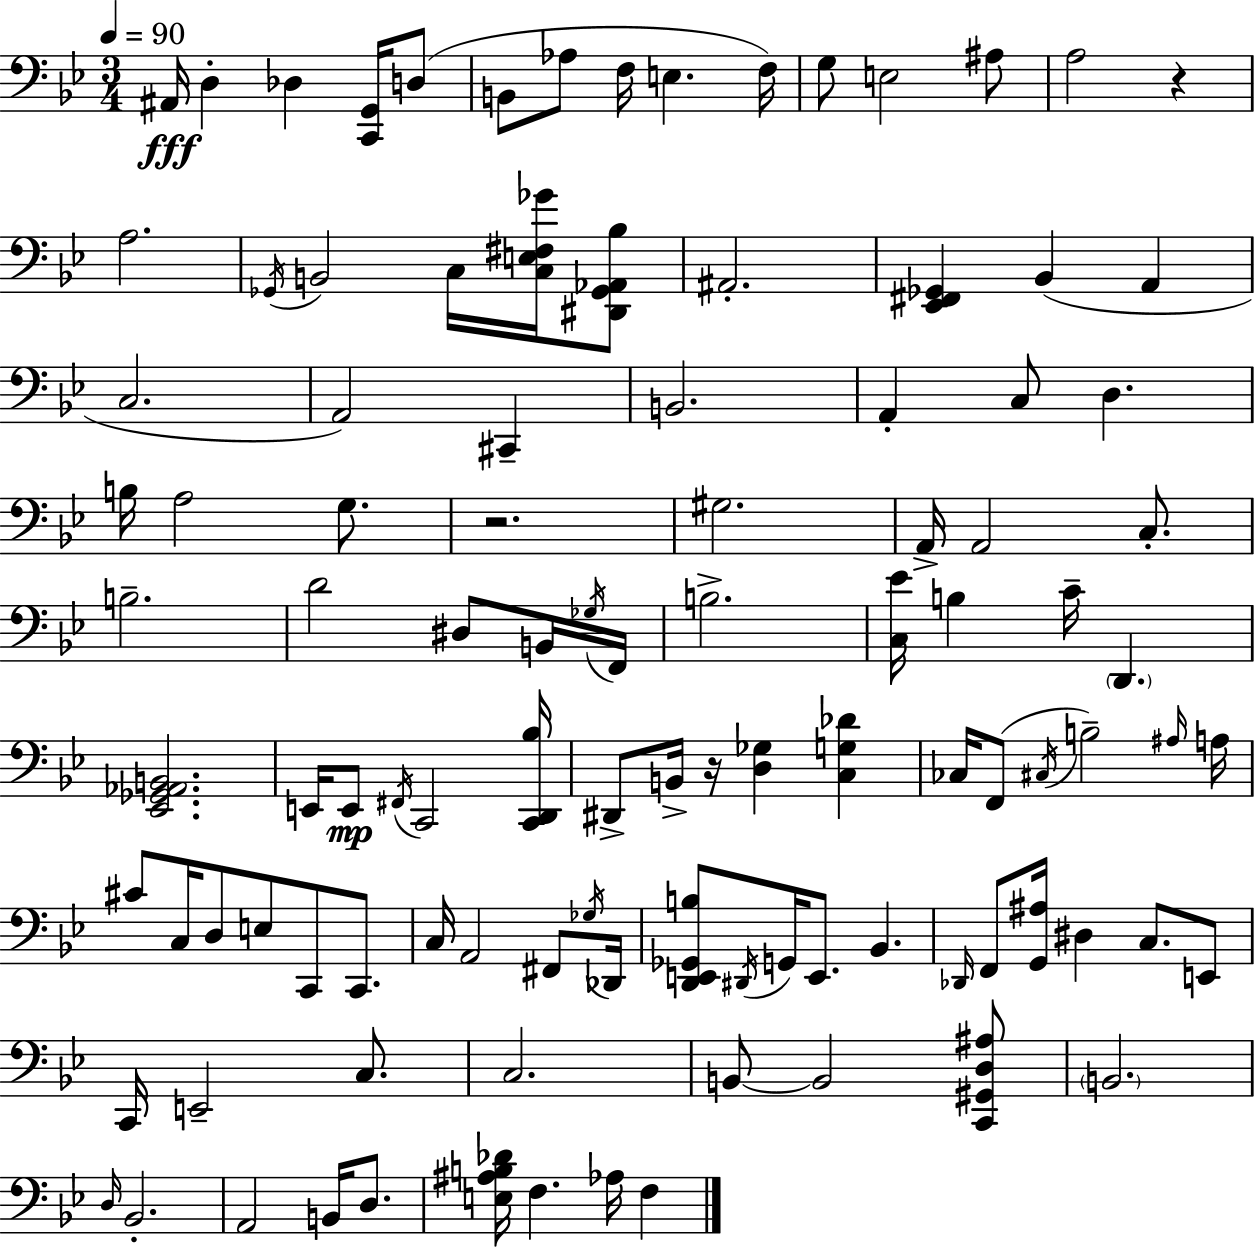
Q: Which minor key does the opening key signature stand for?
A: G minor